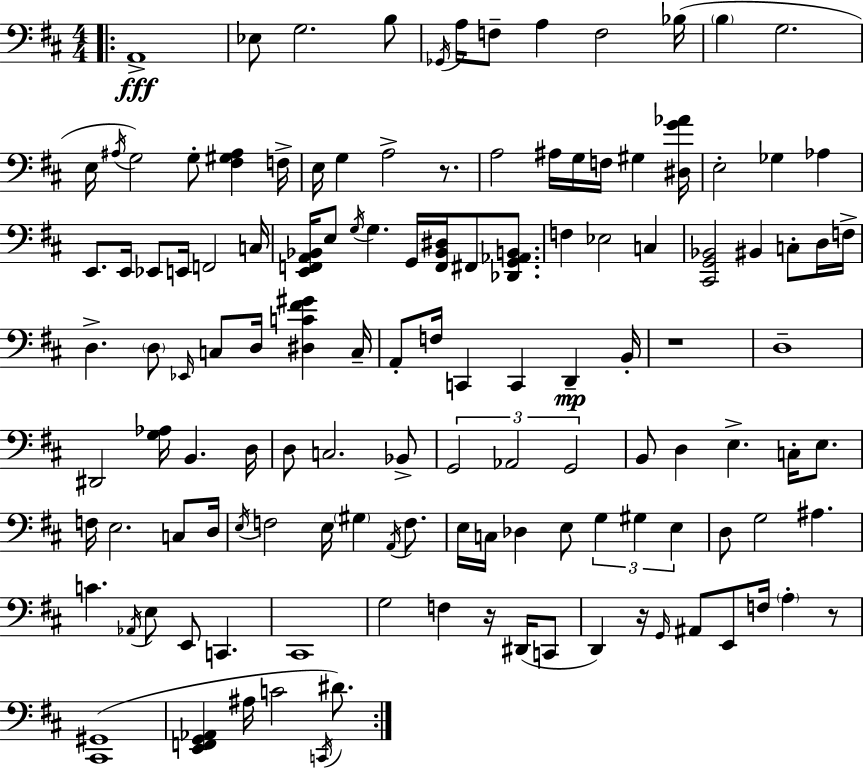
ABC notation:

X:1
T:
M:4/4
L:1/8
K:D clef=bass
|: !fff!!accent!A,,8 | _E, G,6 B, | {/_G,,/2} A,/2 !tenuto!=F, A,2 =F,4 (_B,/2 | B,2 G,6 |
E,/2 {/^A,/2} G,4) .G, [F,^G,^A,]2 !accent!=F,/2 | E,/2 G,2 !accent!A,4 z3/2 | A,4 ^A,/2 G,/2 =F,/2 ^G,2 [^D,=G_A]/2 | .E,4 _G,2 _A,2 |
E,,3/2 E,,/2 _E,, =E,,/2 =F,,4 =C,/2 | [E,,=F,,A,,_B,,]/2 E, {/G,/2} G,3 G,,/2 [=F,,_B,,^D,]/2 ^F,, [_D,,G,,_A,,=B,,]3/2 | =F,2 _E,4 =C,2 | [C,,G,,_B,,]4 ^B,,2 .=C, D,/2 !accent!=F,/2 |
!accent!D,3 D, {_E,,/2} =C, D,/2 [^D,=CF^G]2 !tenuto!=C,/2 | .A,, =F,/2 =C,,2 =C,,2 !mp!!tenuto!D,,2 .B,,/2 | z8 | !tenuto!D,8 |
^D,,4 [G,_A,]/2 B,,3 =D,/2 | D, =C,6 !accent!_B,, | (3G,,4 _A,,4 G,,4 | B,, D,2 !accent!E,3 .=C,/2 E,3/2 |
=F,/2 E,6 =C, D,/2 | {/E,/2} =F,4 E,/2 ^G,2 {/A,,/2} =F,3/2 | E,/2 =C,/2 _D,2 E, (3G,2 ^G,2 E,2 | D, G,4 ^A,3 |
=C3 {/_A,,/2} E, E,, =C,,3 | C,,8 | G,4 =F,2 z/2 (^D,,/2 =C,, | D,,2) z/2 {G,,/2} ^A,, E,, =F,/2 .=A,2 z |
([C,,^G,,]8 | [E,,=F,,G,,_A,,]2 ^A,/2 =C4 {/=C,,/2} ^D3/2) :|